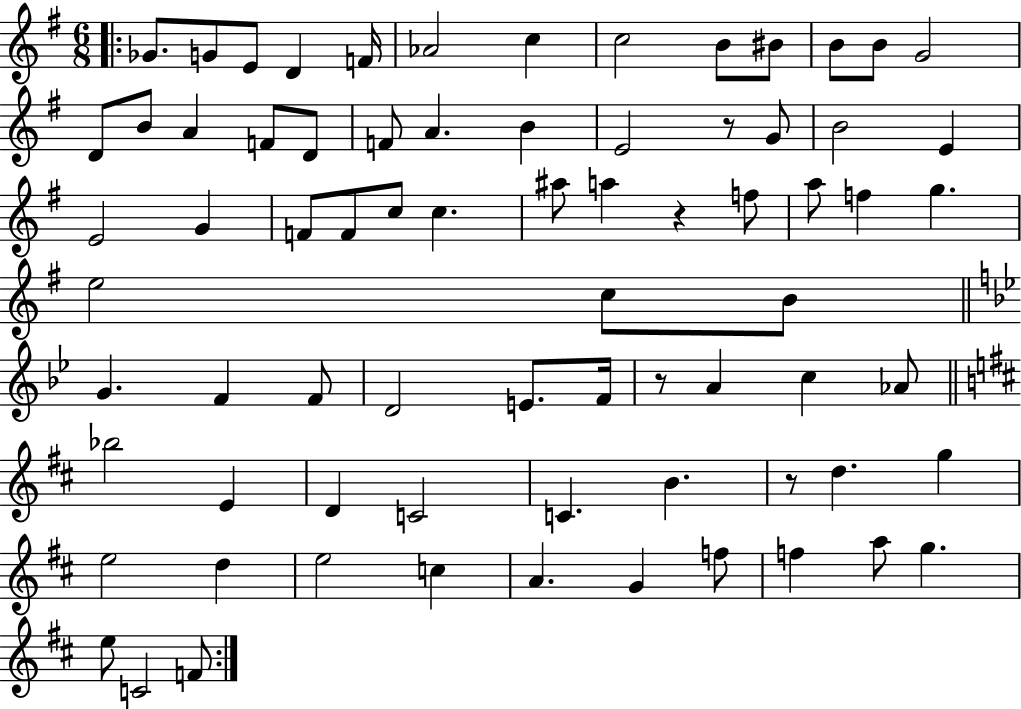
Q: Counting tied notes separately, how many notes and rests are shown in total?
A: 74